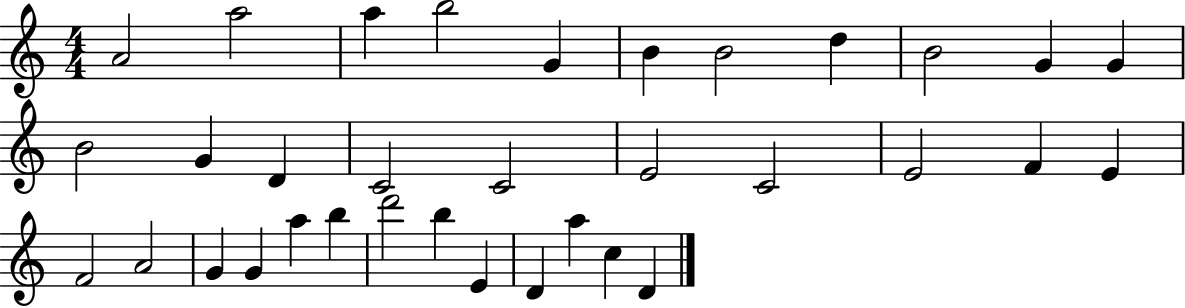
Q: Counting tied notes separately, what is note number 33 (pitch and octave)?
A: C5